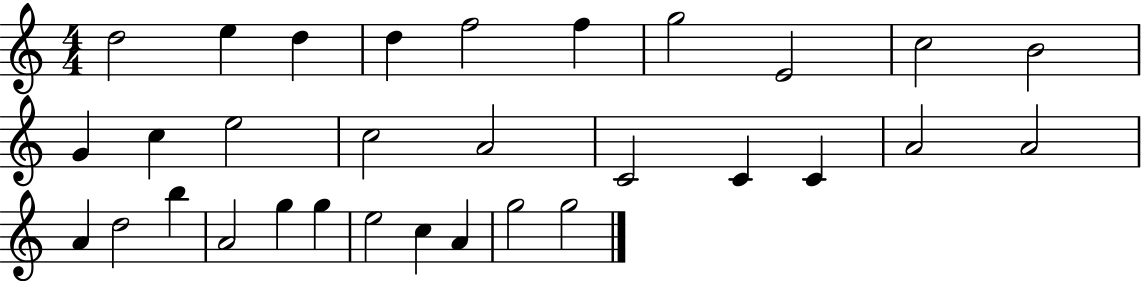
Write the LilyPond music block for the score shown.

{
  \clef treble
  \numericTimeSignature
  \time 4/4
  \key c \major
  d''2 e''4 d''4 | d''4 f''2 f''4 | g''2 e'2 | c''2 b'2 | \break g'4 c''4 e''2 | c''2 a'2 | c'2 c'4 c'4 | a'2 a'2 | \break a'4 d''2 b''4 | a'2 g''4 g''4 | e''2 c''4 a'4 | g''2 g''2 | \break \bar "|."
}